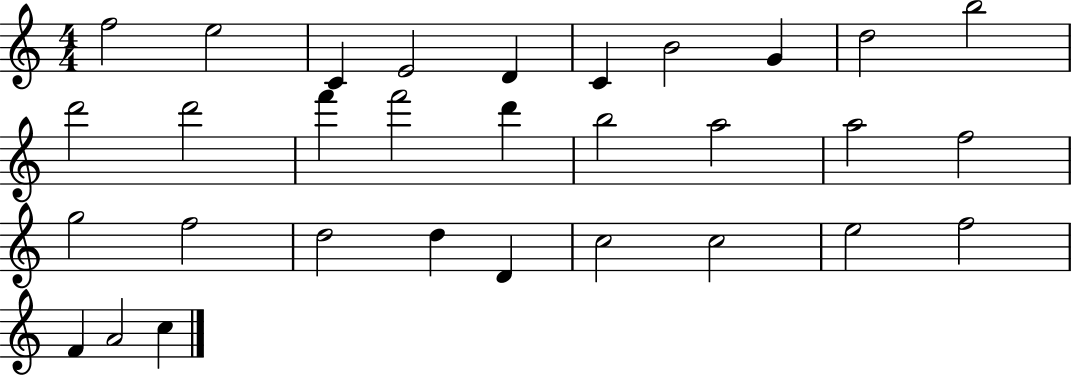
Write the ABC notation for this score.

X:1
T:
M:4/4
L:1/8
K:C
f4 e4 | C2 E4 D2 | C2 B4 G2 | d4 b4 |
d'4 d'4 | f'2 f'4 d'2 | b4 a4 | a4 f4 |
g4 f4 | d4 d2 D2 | c4 c4 | e4 f4 |
F2 A4 c2 |]